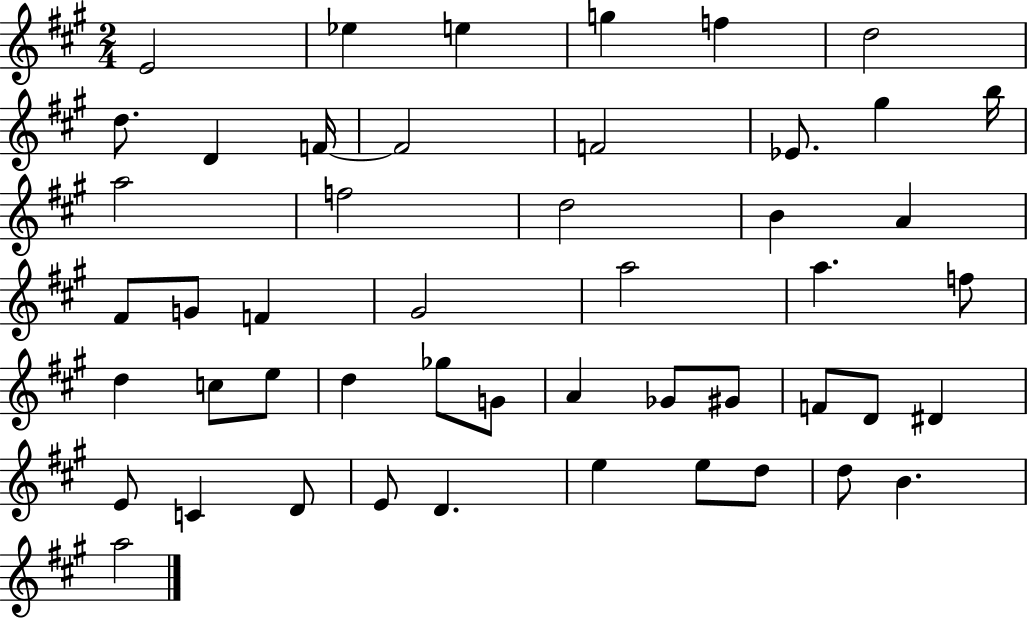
E4/h Eb5/q E5/q G5/q F5/q D5/h D5/e. D4/q F4/s F4/h F4/h Eb4/e. G#5/q B5/s A5/h F5/h D5/h B4/q A4/q F#4/e G4/e F4/q G#4/h A5/h A5/q. F5/e D5/q C5/e E5/e D5/q Gb5/e G4/e A4/q Gb4/e G#4/e F4/e D4/e D#4/q E4/e C4/q D4/e E4/e D4/q. E5/q E5/e D5/e D5/e B4/q. A5/h